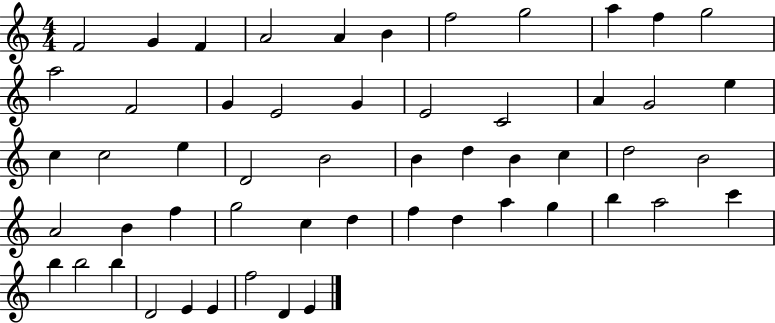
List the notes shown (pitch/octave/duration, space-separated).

F4/h G4/q F4/q A4/h A4/q B4/q F5/h G5/h A5/q F5/q G5/h A5/h F4/h G4/q E4/h G4/q E4/h C4/h A4/q G4/h E5/q C5/q C5/h E5/q D4/h B4/h B4/q D5/q B4/q C5/q D5/h B4/h A4/h B4/q F5/q G5/h C5/q D5/q F5/q D5/q A5/q G5/q B5/q A5/h C6/q B5/q B5/h B5/q D4/h E4/q E4/q F5/h D4/q E4/q